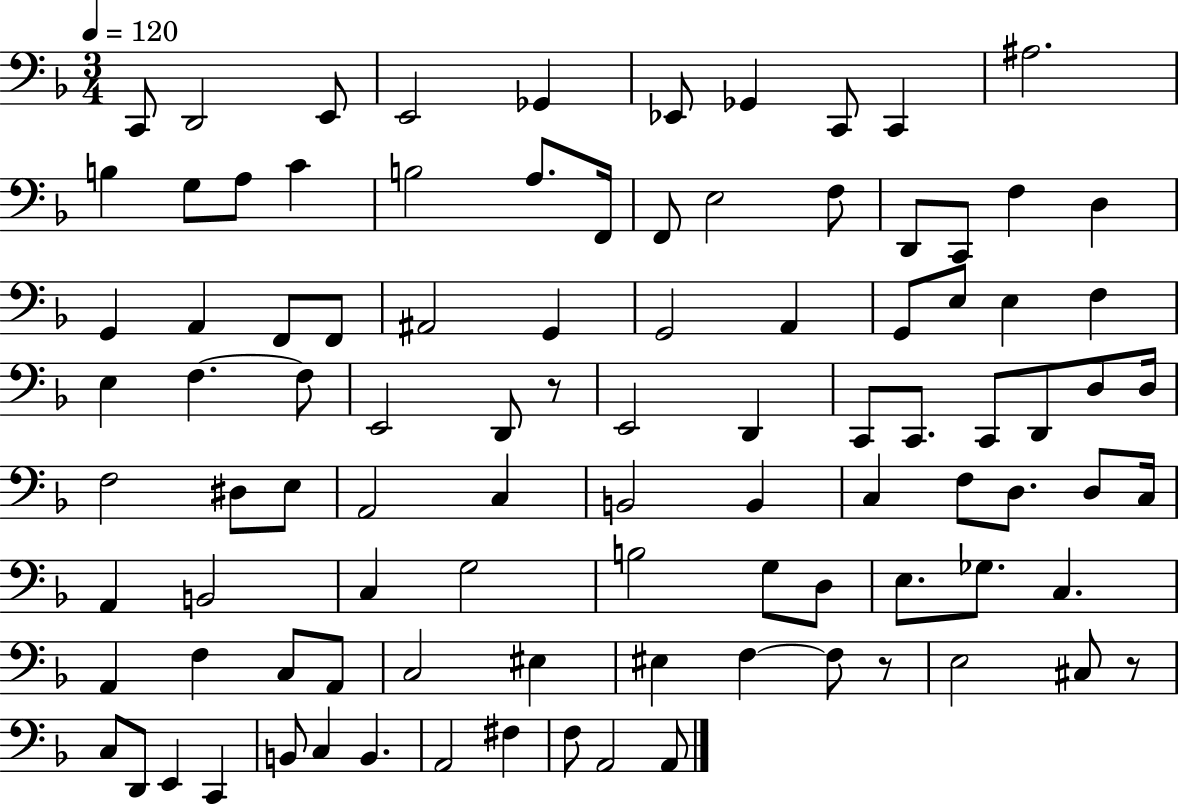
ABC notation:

X:1
T:
M:3/4
L:1/8
Q:1/4=120
K:F clef=bass
C,, D,,4 E,, | E,,4 _G,,2 | _E,, _G,,2 C,, C,,2 | ^A,6 |
=B,2 G, A, C2 | =B,4 A,3/2 F,,/2 | F,, E,4 F, | D,, C,, F,2 D,2 |
G,,2 A,,2 F,, F,, | ^A,,4 G,,2 | G,,4 A,,2 | G,, E, E,2 F,2 |
E,2 F,3- F, | E,,4 D,, z | E,,4 D,,2 | C,, C,,3/2 C,, D,, D, D,/2 |
F,4 ^D, E, | A,,4 C,2 | =B,,4 =B,,2 | C,2 F, D,3/2 D, C,/2 |
A,,2 =B,,4 | C,2 G,4 | =B,4 G, D, | E,3/2 _G,3/2 C,3 |
A,,2 F,2 C, A,, | C,4 ^E,2 | ^E,2 F,2- F, z | E,4 ^C, z |
C, D,, E,,2 C,,2 | =B,, C,2 =B,,3 | A,,4 ^F,2 | F, A,,4 A,, |]